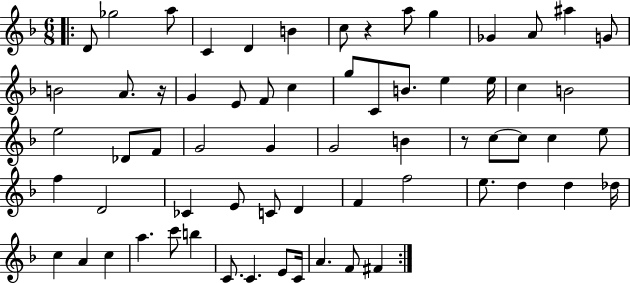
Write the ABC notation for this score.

X:1
T:
M:6/8
L:1/8
K:F
|: D _g4 a | C2 D2 =B2 | c z2 a g2 | _G2 A ^a2 =G |
=B4 A3/2 z/2 | G2 E F c2 | g C =B3/2 e2 e/2 | c2 =B4 |
e4 _D F | G4 G2 | G4 =B2 | z c- c c2 e |
f2 D4 | _C2 E =C D2 | F2 f4 | e3/2 d2 d2 _d/2 |
c2 A2 c2 | a3 c' =b2 | C3/2 C3 E C/2 | A3 F ^F2 :|